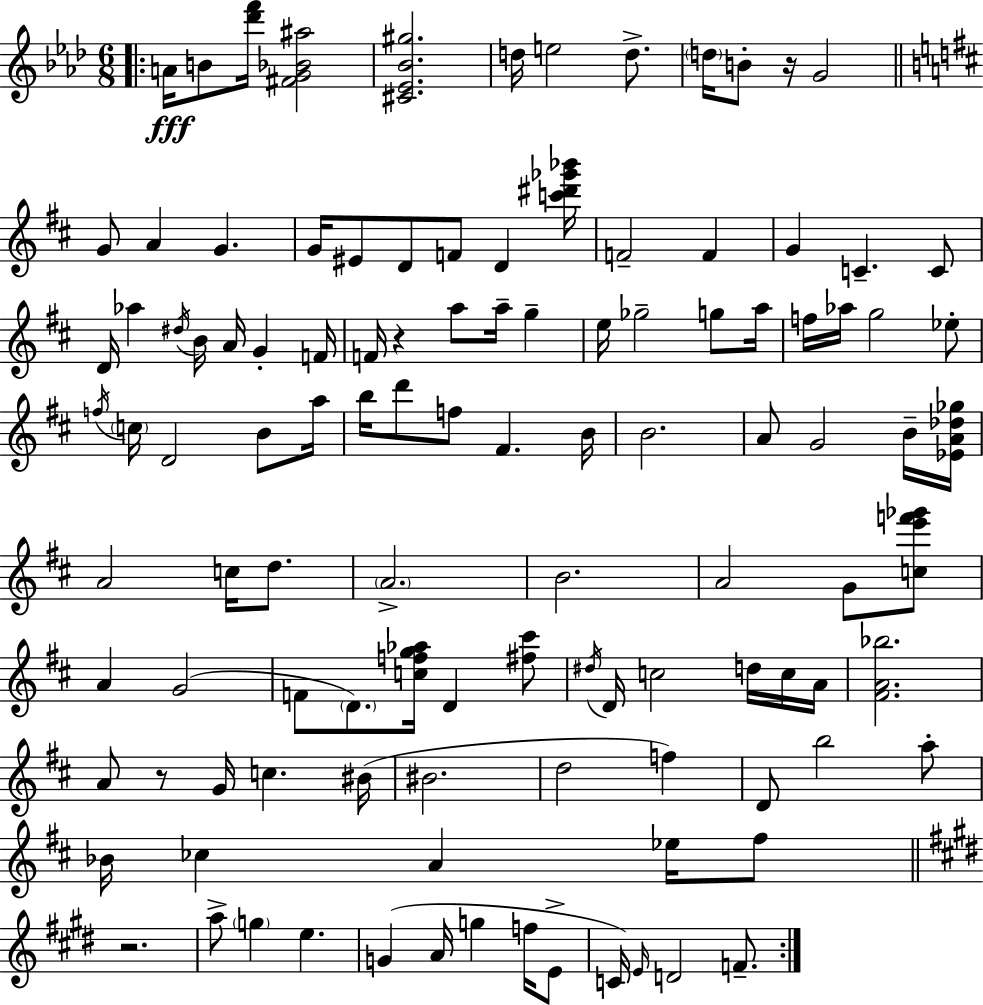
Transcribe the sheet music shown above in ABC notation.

X:1
T:
M:6/8
L:1/8
K:Fm
|: !fff!=A/2 =B [d'f']/2 [^FG_B^a]4 | [^CEB^g]6 | =d/2 =e4 !accent!=d3/2 | =d/2 .=B z/2 G4 ||
K:D
G A2 G3 | G/2 ^E D =F D2 [=c'^d'_g'_b']/2 | !tenuto!=F4 =F2 | G2 !tenuto!=C3 =C |
D/2 _a2 {/^d/2} B/2 =A/2 .G2 =F/2 | =F/2 z2 a !tenuto!a/2 !tenuto!g2 | e/2 !tenuto!_g4 =g a/2 | =f/2 _a/2 g4 ._e |
{/=f/2} =c/2 D4 B a/2 | b/2 d' =f ^F3 B/2 | B6 | A G4 !tenuto!B/2 [_EA_d_g]/2 |
A4 =c/2 d3/2 | !accent!A6 | B6 | A4 G [=ce'=f'_g'] |
A2 (G4 | =F D3/2) [=c=fg_a]/2 D2 [^f^c'] | {/^d/2} =D/2 =c4 =d/2 =c/2 A/2 | [FA_b]6 |
A z G/2 =c3 (^B/2 | ^B6 | d4 =f2) | D b4 .a |
_B/2 _c2 A2 _e/2 f ||
K:E
z6 | !accent!a =g2 e3 | (=G2 A/2 =g2 =f/2 !accent!E | =C/2) {E/2} =D4 !tenuto!=F3/2 :|